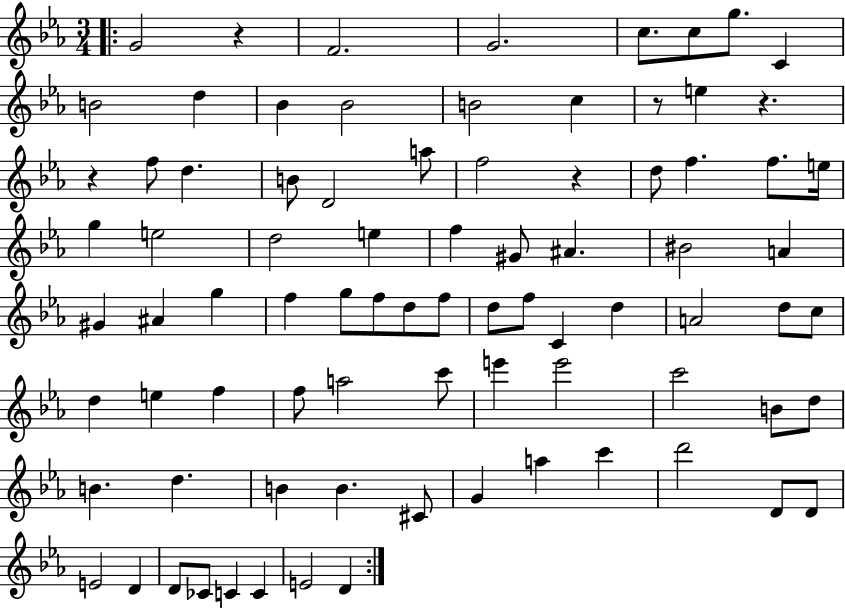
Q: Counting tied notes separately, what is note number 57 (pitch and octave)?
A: C6